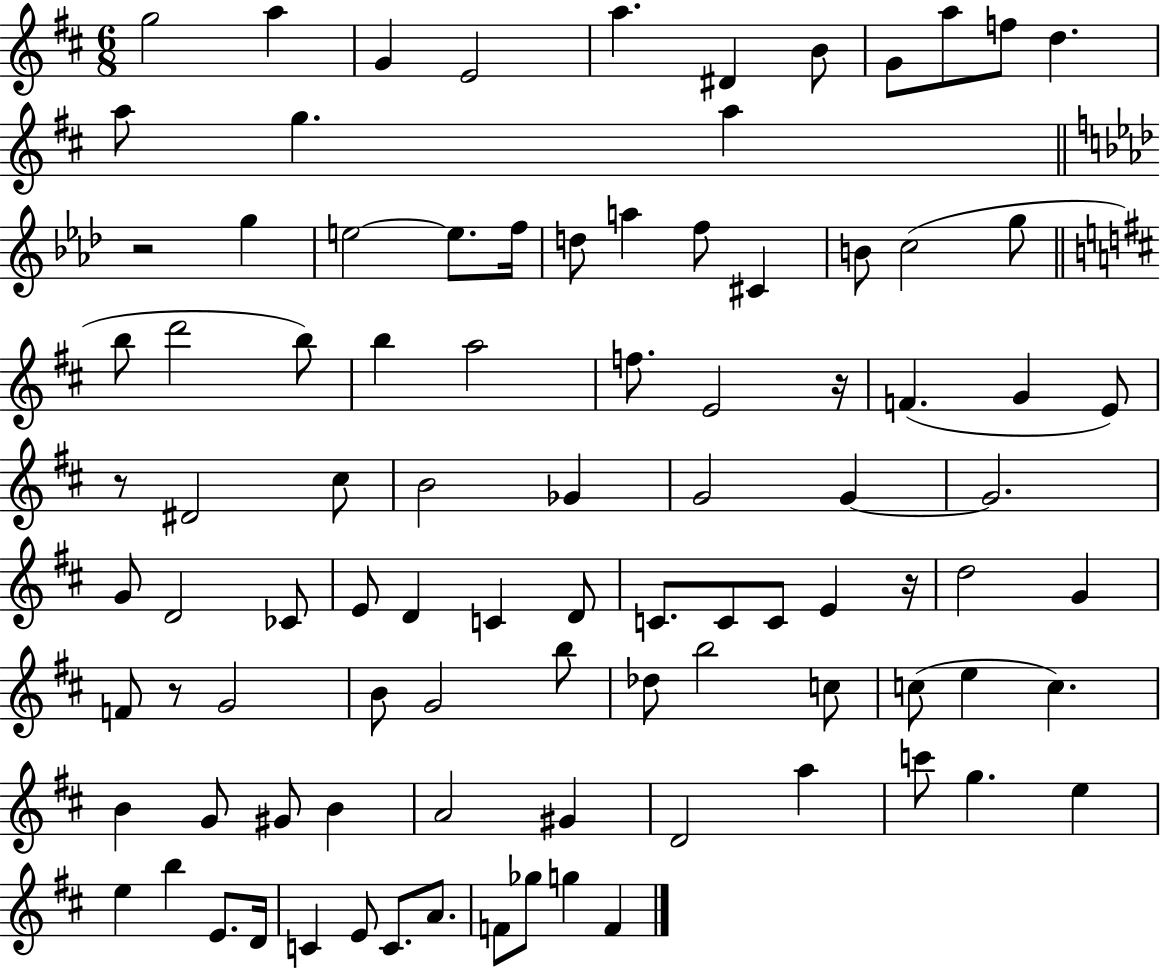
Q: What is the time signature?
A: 6/8